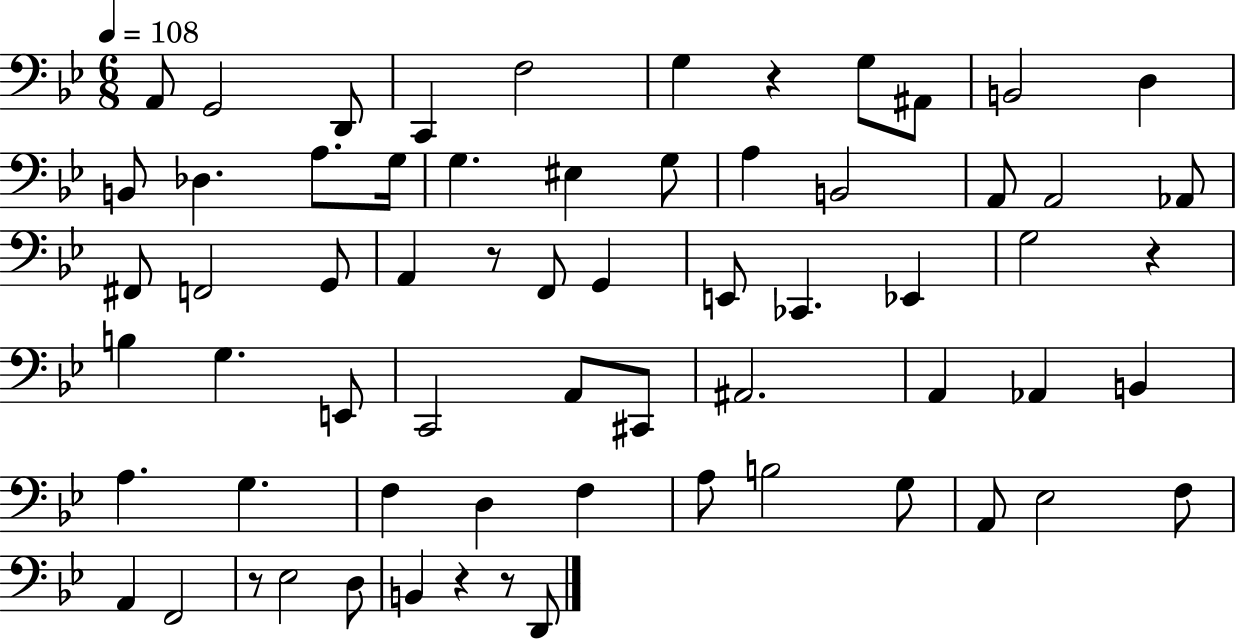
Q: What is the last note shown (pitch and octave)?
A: D2